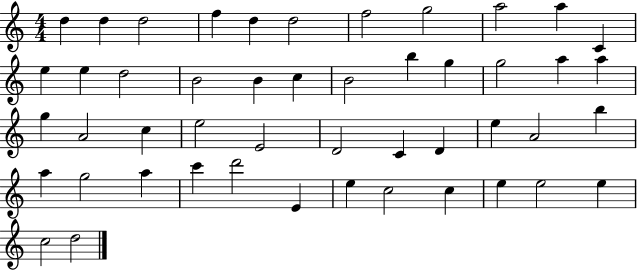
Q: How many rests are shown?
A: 0